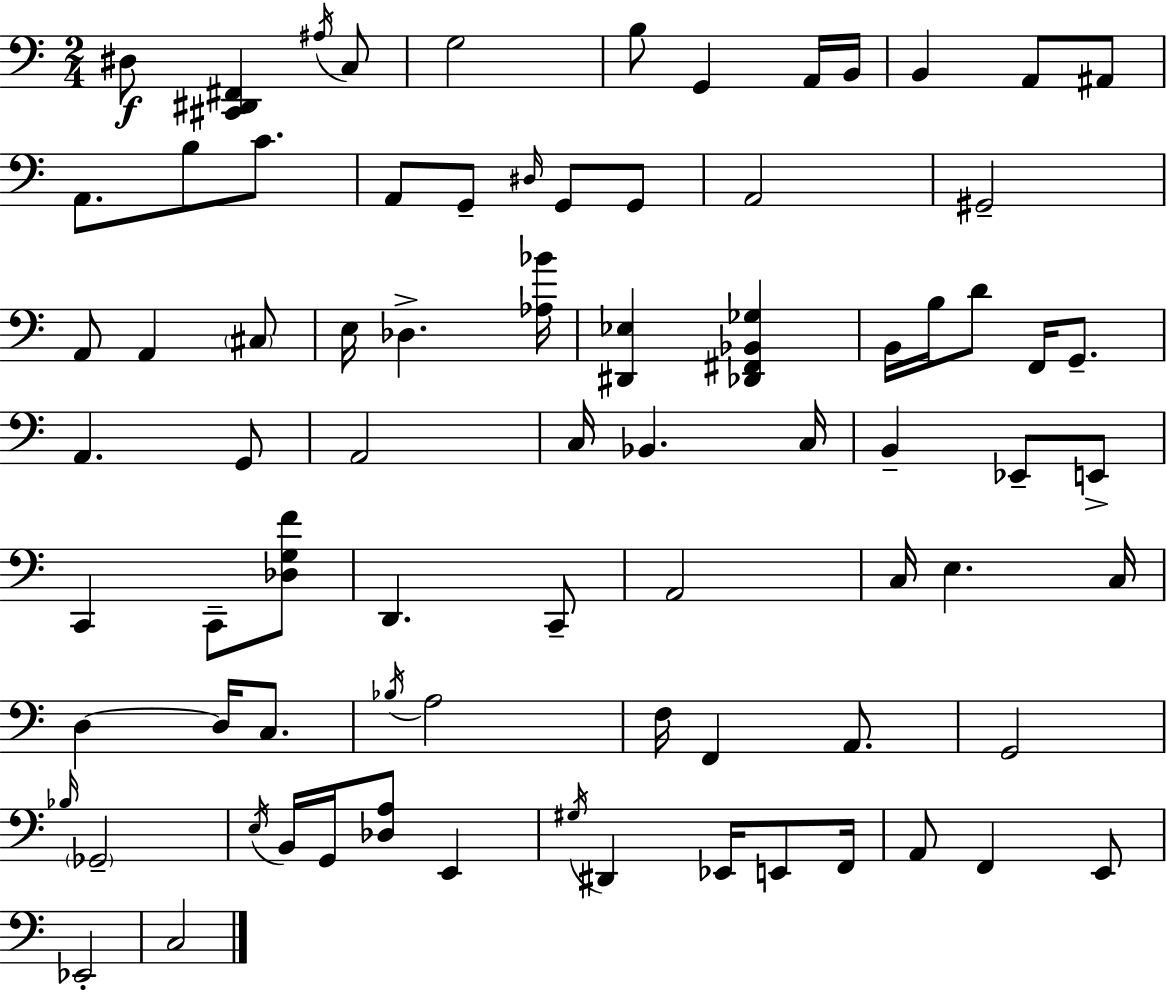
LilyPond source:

{
  \clef bass
  \numericTimeSignature
  \time 2/4
  \key a \minor
  dis8\f <cis, dis, fis,>4 \acciaccatura { ais16 } c8 | g2 | b8 g,4 a,16 b,16 | b,4 a,8 ais,8 | \break a,8. b8 c'8. | a,8 g,8-- \grace { dis16 } g,8 g,8 | a,2 | gis,2-- | \break a,8 a,4 \parenthesize cis8 | e16 des4.-> <aes bes'>16 | <dis, ees>4 <des, fis, bes, ges>4 | b,16 b16 d'8 f,16 g,8.-- | \break a,4. g,8 | a,2 | c16 bes,4. c16 | b,4-- ees,8-- e,8-> | \break c,4 c,8-- <des g f'>8 | d,4. c,8-- | a,2 | c16 e4. c16 | \break d4~ d16 c8. | \acciaccatura { bes16 } a2 | f16 f,4 a,8. | g,2 | \break \grace { bes16 } \parenthesize ges,2-- | \acciaccatura { e16 } b,16 g,16 <des a>8 e,4 | \acciaccatura { gis16 } dis,4 ees,16 e,8 f,16 | a,8 f,4 e,8 | \break ees,2-. | c2 | \bar "|."
}